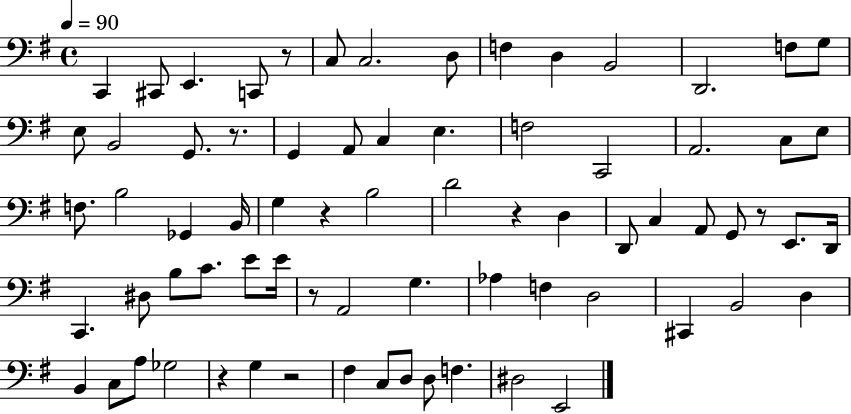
X:1
T:
M:C
L:1/8
Q:1/4=90
K:G clef=bass
C,,2 ^C,, E,,3 =C,, z | C, C,6 D, | =F,2 D,2 B,,4 | D,,6 =F, G, |
E, B,,4 G,,3/2 z3/2 | G,,2 A,, C,2 E,3 | =F,4 C,,4 | A,,6 C, E, |
=F,3/2 B,4 _G,,2 B,,/2 | G,2 z2 B,4 | D4 z2 D,2 | D,, C,2 A,, G,, z E,,3/2 D,,/2 |
C,,3 ^D, B, C3/2 E E/2 | z A,,4 G,3 | _A,2 =F,2 D,4 | ^C,,2 B,,4 D,2 |
B,,2 C, A, _G,4 | z2 G,2 z4 | F,2 C, D, D, =F,3 | ^D,4 E,,4 |]